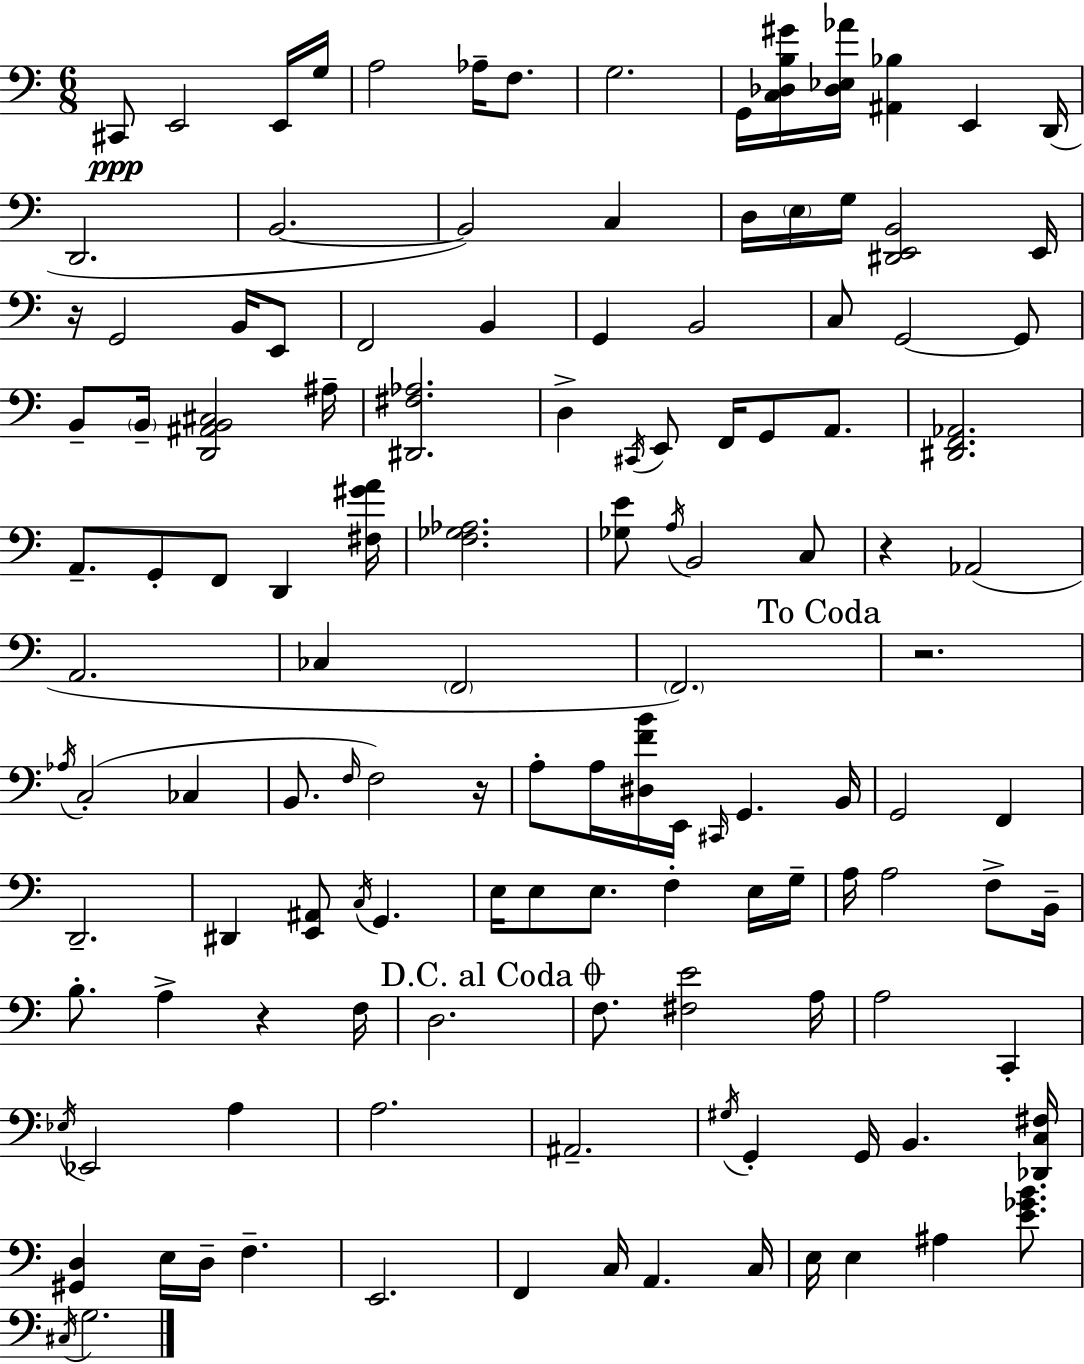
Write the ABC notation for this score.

X:1
T:
M:6/8
L:1/8
K:Am clef=bass
!ppp!^C,, E,,4 E,,/2 G,/2 | A,4 !tenuto!_A,/2 F,3/2 | G,6 | G,,/2 [C,_D,B,^G]/2 [_D,_E,_A]/2 [^A,,_B,]2 =E,,2 (=D,,/2 |
D,,6 | B,,6- | B,,4) C,2 | D,/2 E,/2 G,/2 [^D,,E,,B,,]4 E,,/2 |
z/2 G,,4 B,,/2 E,, | F,,4 B,,2 | G,,2 B,,4 | C, G,,4- G,, |
!tenuto!B,, !tenuto!B,,/2 [D,,^A,,B,,^C,]4 !tenuto!^A,/2 | [^D,,^F,_A,]6 | !accent!D,2 {/^C,,/2} E,, F,,/2 G,, A,,3/2 | [^D,,F,,_A,,]6 |
!tenuto!A,,3/2 .G,, F,, D,,2 [^F,^GA]/2 | [F,_G,_A,]6 | [_G,E] {/A,/2} B,,4 C, | z2 (_A,,4 |
A,,6 | _C,2 F,,4 | F,,6) "^To Coda"| z6 |
{/_A,/2} (.C,4 _C,2 | B,,3/2 {F,/2} F,4) z/2 | .A, A,/2 [^D,FB]/2 E,,/2 {^C,,/2} G,,3 B,,/2 | G,,4 F,,2 |
!tenuto!D,,6 | ^D,,2 [E,,^A,,] {/C,/2} G,,3 | E,/2 E, E,3/2 .F,2 E,/2 !tenuto!G,/2 | A,/2 A,4 !accent!F, !tenuto!B,,/2 |
.B,3/2 !accent!A,2 z2 F,/2 | D,6 "^D.C. al Coda"| !coda!F,3/2 [^F,E]4 A,/2 | A,4 .C,,2 |
{/_E,/2} _E,,4 A,2 | A,6 | !tenuto!^A,,6 | {/^G,/2} .=G,,2 =G,,/2 B,,3 [_D,,C,^F,]/2 |
[^G,,D,]2 E,/2 !tenuto!D,/2 !tenuto!F,3 | E,,6 | F,,2 C,/2 A,,3 C,/2 | E,/2 E,2 ^A,2 [E_GB]3/2 |
{/^C,/2} G,6 |]